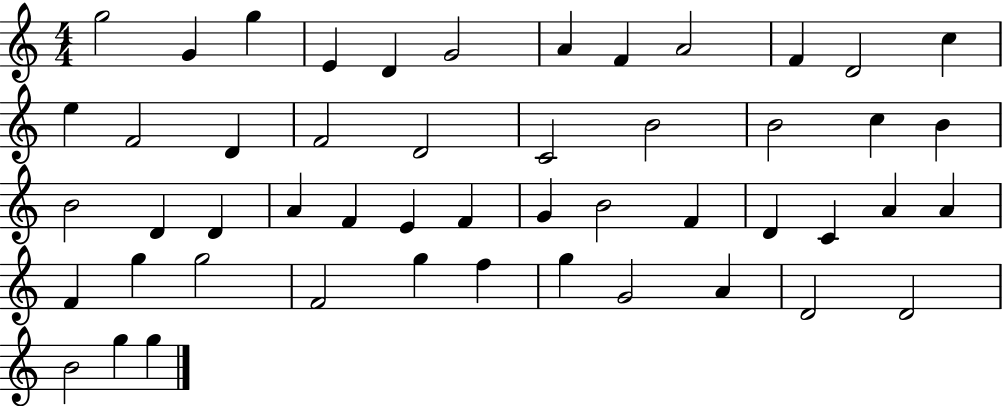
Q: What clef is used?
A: treble